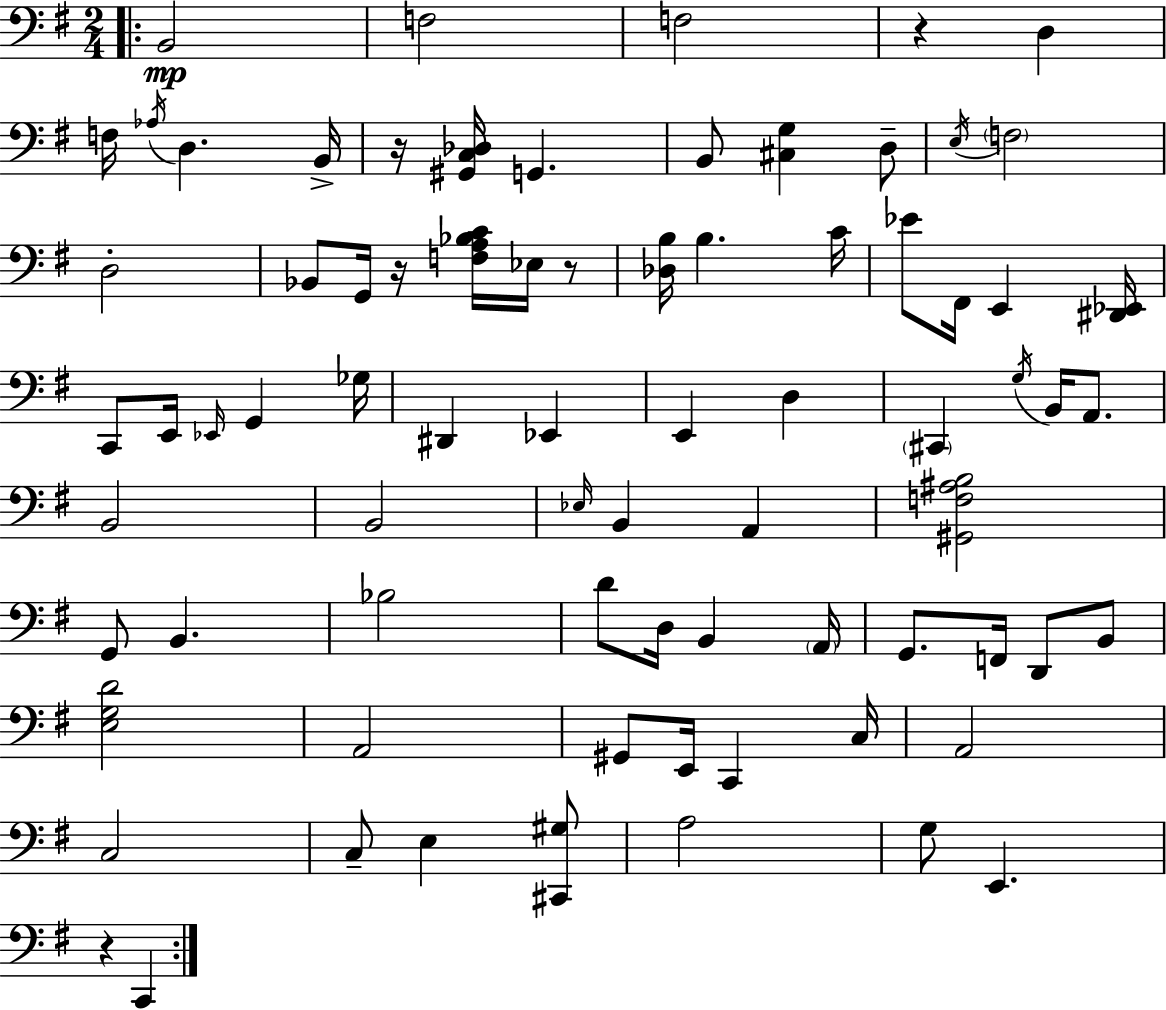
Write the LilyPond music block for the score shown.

{
  \clef bass
  \numericTimeSignature
  \time 2/4
  \key g \major
  \repeat volta 2 { \bar ".|:" b,2\mp | f2 | f2 | r4 d4 | \break f16 \acciaccatura { aes16 } d4. b,16-> | r16 <gis, c des>16 g,4. | b,8 <cis g>4 d8-- | \acciaccatura { e16 } \parenthesize f2 | \break d2-. | bes,8 g,16 r16 <f a bes c'>16 ees16 r8 | <des b>16 b4. c'16 | ees'8 fis,16 e,4 <dis, ees,>16 | \break c,8 e,16 \grace { ees,16 } g,4 ges16 | dis,4 ees,4 | e,4 d4 | \parenthesize cis,4 \acciaccatura { g16 } b,16 a,8. | \break b,2 | b,2 | \grace { ees16 } b,4 a,4 | <gis, f ais b>2 | \break g,8 b,4. | bes2 | d'8 d16 b,4 \parenthesize a,16 | g,8. f,16 d,8 b,8 | \break <e g d'>2 | a,2 | gis,8 e,16 c,4 c16 | a,2 | \break c2 | c8-- e4 <cis, gis>8 | a2 | g8 e,4. | \break r4 c,4 | }
}